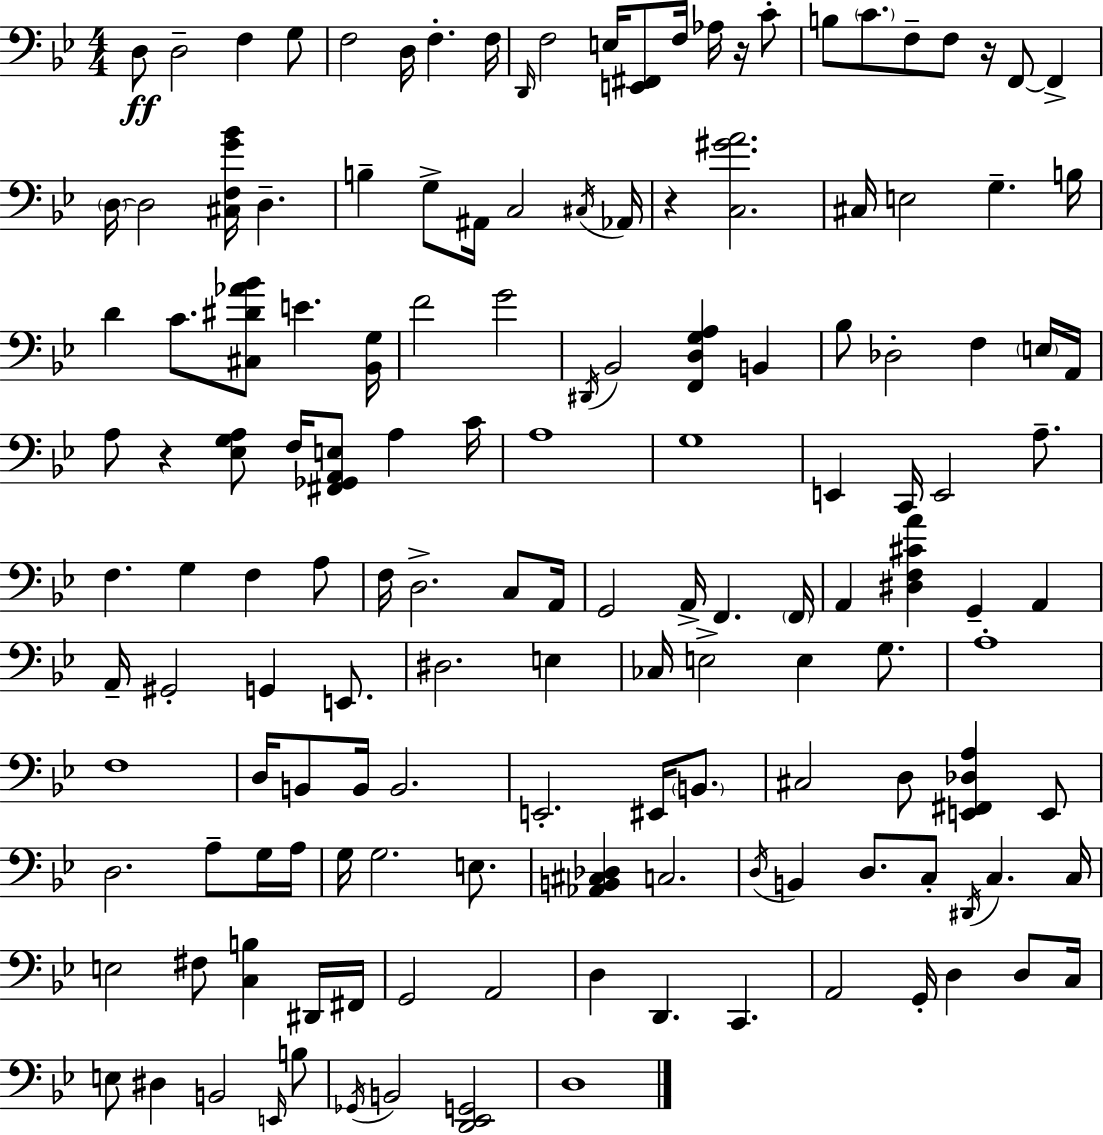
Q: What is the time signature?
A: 4/4